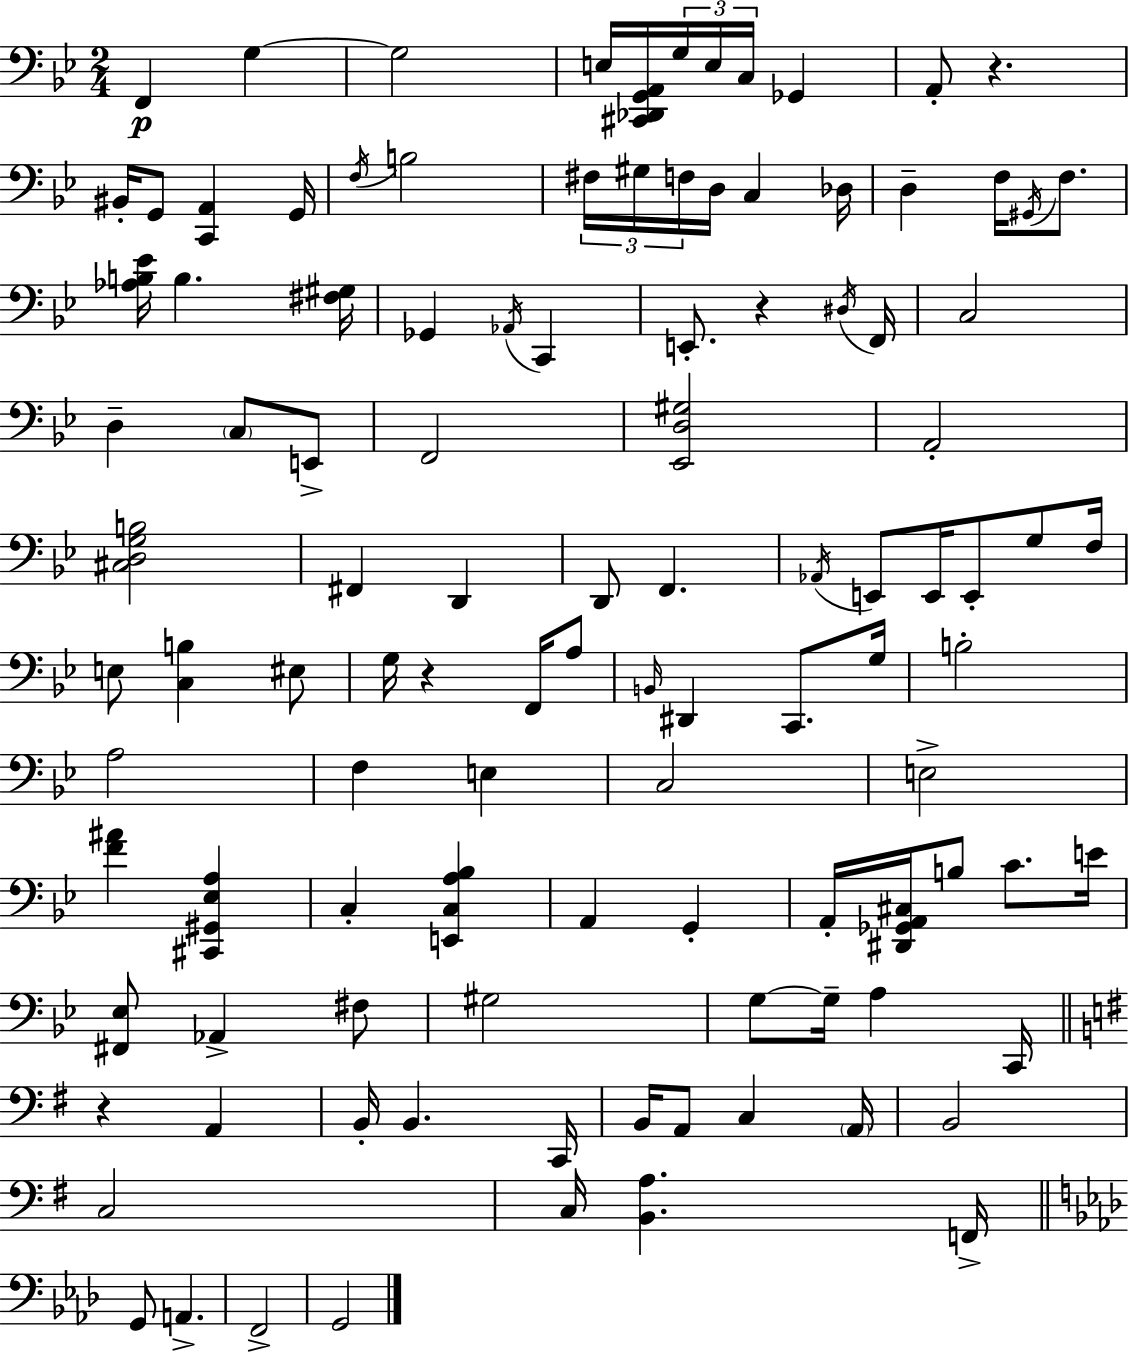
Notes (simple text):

F2/q G3/q G3/h E3/s [C#2,Db2,G2,A2]/s 3(G3/s E3/s C3/s) Gb2/q A2/e R/q. B#2/s G2/e [C2,A2]/q G2/s {F3/s} B3/h 3(F#3/s G#3/s F3/s) D3/s C3/q Db3/s D3/q F3/s {G#2/s} F3/e. [Ab3,B3,Eb4]/s B3/q. [F#3,G#3]/s Gb2/q {Ab2/s} C2/q E2/e. R/q {D#3/s} F2/s C3/h D3/q C3/e E2/e F2/h [Eb2,D3,G#3]/h A2/h [C#3,D3,G3,B3]/h F#2/q D2/q D2/e F2/q. {Ab2/s} E2/e E2/s E2/e G3/e F3/s E3/e [C3,B3]/q E#3/e G3/s R/q F2/s A3/e {B2/s} D#2/q C2/e. G3/s B3/h A3/h F3/q E3/q C3/h E3/h [F4,A#4]/q [C#2,G#2,Eb3,A3]/q C3/q [E2,C3,A3,Bb3]/q A2/q G2/q A2/s [D#2,Gb2,A2,C#3]/s B3/e C4/e. E4/s [F#2,Eb3]/e Ab2/q F#3/e G#3/h G3/e G3/s A3/q C2/s R/q A2/q B2/s B2/q. C2/s B2/s A2/e C3/q A2/s B2/h C3/h C3/s [B2,A3]/q. F2/s G2/e A2/q. F2/h G2/h